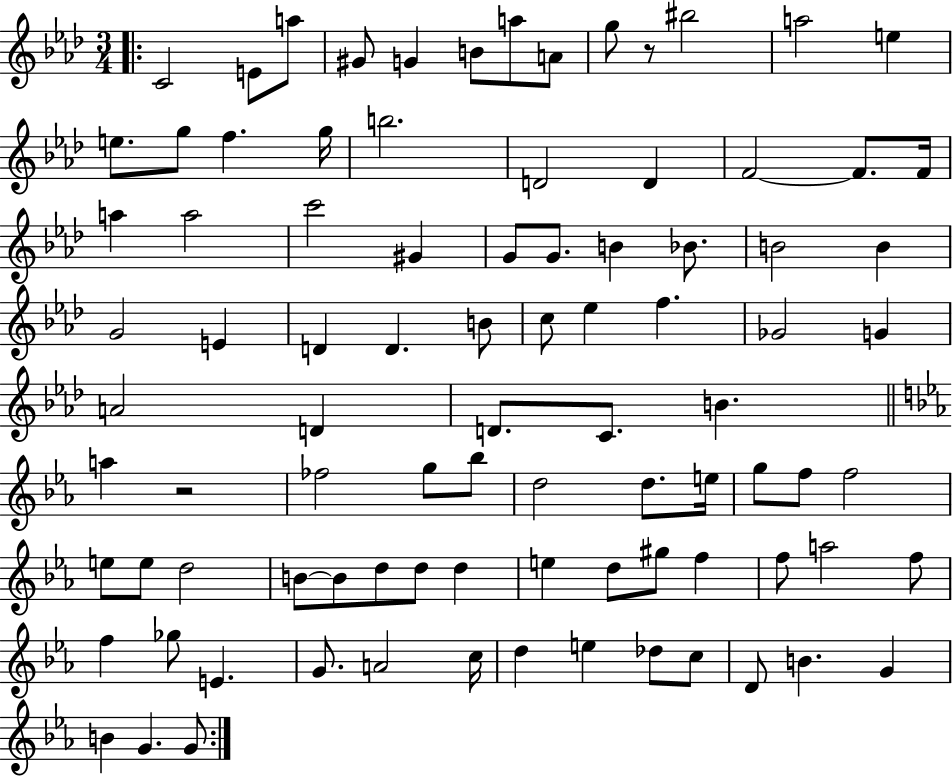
{
  \clef treble
  \numericTimeSignature
  \time 3/4
  \key aes \major
  \repeat volta 2 { \bar ".|:" c'2 e'8 a''8 | gis'8 g'4 b'8 a''8 a'8 | g''8 r8 bis''2 | a''2 e''4 | \break e''8. g''8 f''4. g''16 | b''2. | d'2 d'4 | f'2~ f'8. f'16 | \break a''4 a''2 | c'''2 gis'4 | g'8 g'8. b'4 bes'8. | b'2 b'4 | \break g'2 e'4 | d'4 d'4. b'8 | c''8 ees''4 f''4. | ges'2 g'4 | \break a'2 d'4 | d'8. c'8. b'4. | \bar "||" \break \key ees \major a''4 r2 | fes''2 g''8 bes''8 | d''2 d''8. e''16 | g''8 f''8 f''2 | \break e''8 e''8 d''2 | b'8~ b'8 d''8 d''8 d''4 | e''4 d''8 gis''8 f''4 | f''8 a''2 f''8 | \break f''4 ges''8 e'4. | g'8. a'2 c''16 | d''4 e''4 des''8 c''8 | d'8 b'4. g'4 | \break b'4 g'4. g'8 | }
}